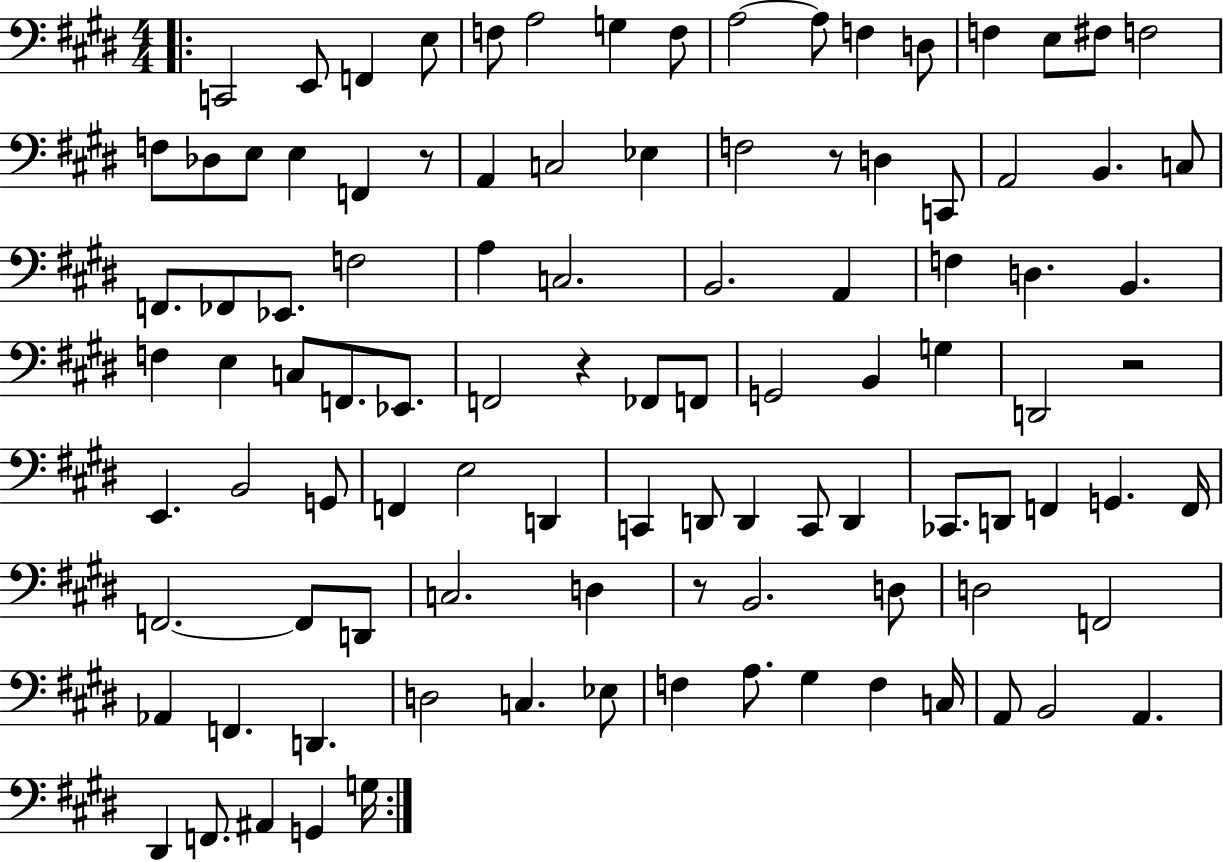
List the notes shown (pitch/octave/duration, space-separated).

C2/h E2/e F2/q E3/e F3/e A3/h G3/q F3/e A3/h A3/e F3/q D3/e F3/q E3/e F#3/e F3/h F3/e Db3/e E3/e E3/q F2/q R/e A2/q C3/h Eb3/q F3/h R/e D3/q C2/e A2/h B2/q. C3/e F2/e. Fb2/e Eb2/e. F3/h A3/q C3/h. B2/h. A2/q F3/q D3/q. B2/q. F3/q E3/q C3/e F2/e. Eb2/e. F2/h R/q Fb2/e F2/e G2/h B2/q G3/q D2/h R/h E2/q. B2/h G2/e F2/q E3/h D2/q C2/q D2/e D2/q C2/e D2/q Cb2/e. D2/e F2/q G2/q. F2/s F2/h. F2/e D2/e C3/h. D3/q R/e B2/h. D3/e D3/h F2/h Ab2/q F2/q. D2/q. D3/h C3/q. Eb3/e F3/q A3/e. G#3/q F3/q C3/s A2/e B2/h A2/q. D#2/q F2/e. A#2/q G2/q G3/s